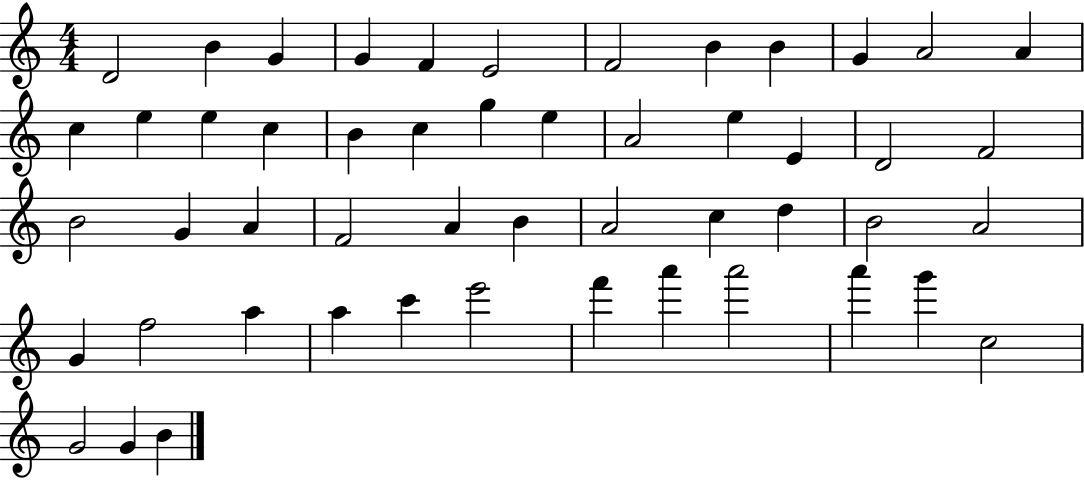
X:1
T:
M:4/4
L:1/8
K:C
D4 B2 G2 | G2 F2 E4 | F4 B2 B2 | G2 A4 A2 |
c2 e2 e2 c2 | B2 c2 g2 e2 | A4 e2 E2 | D4 F4 |
B4 G2 A2 | F4 A2 B2 | A4 c2 d2 | B4 A4 |
G2 f4 a2 | a2 c'2 e'4 | f'2 a'2 a'4 | a'2 g'2 c4 |
G4 G2 B2 |]